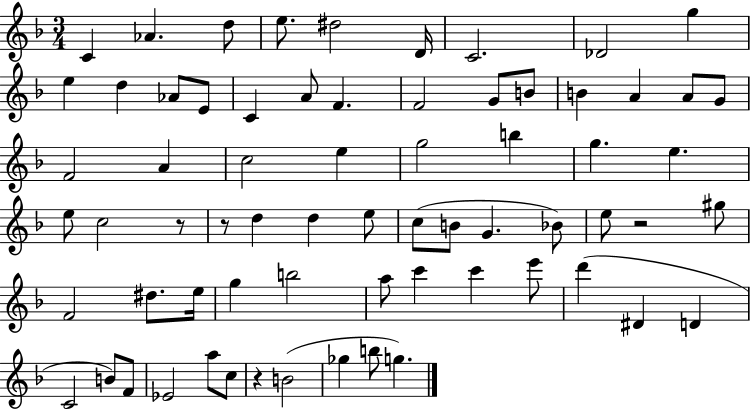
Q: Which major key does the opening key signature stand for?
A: F major